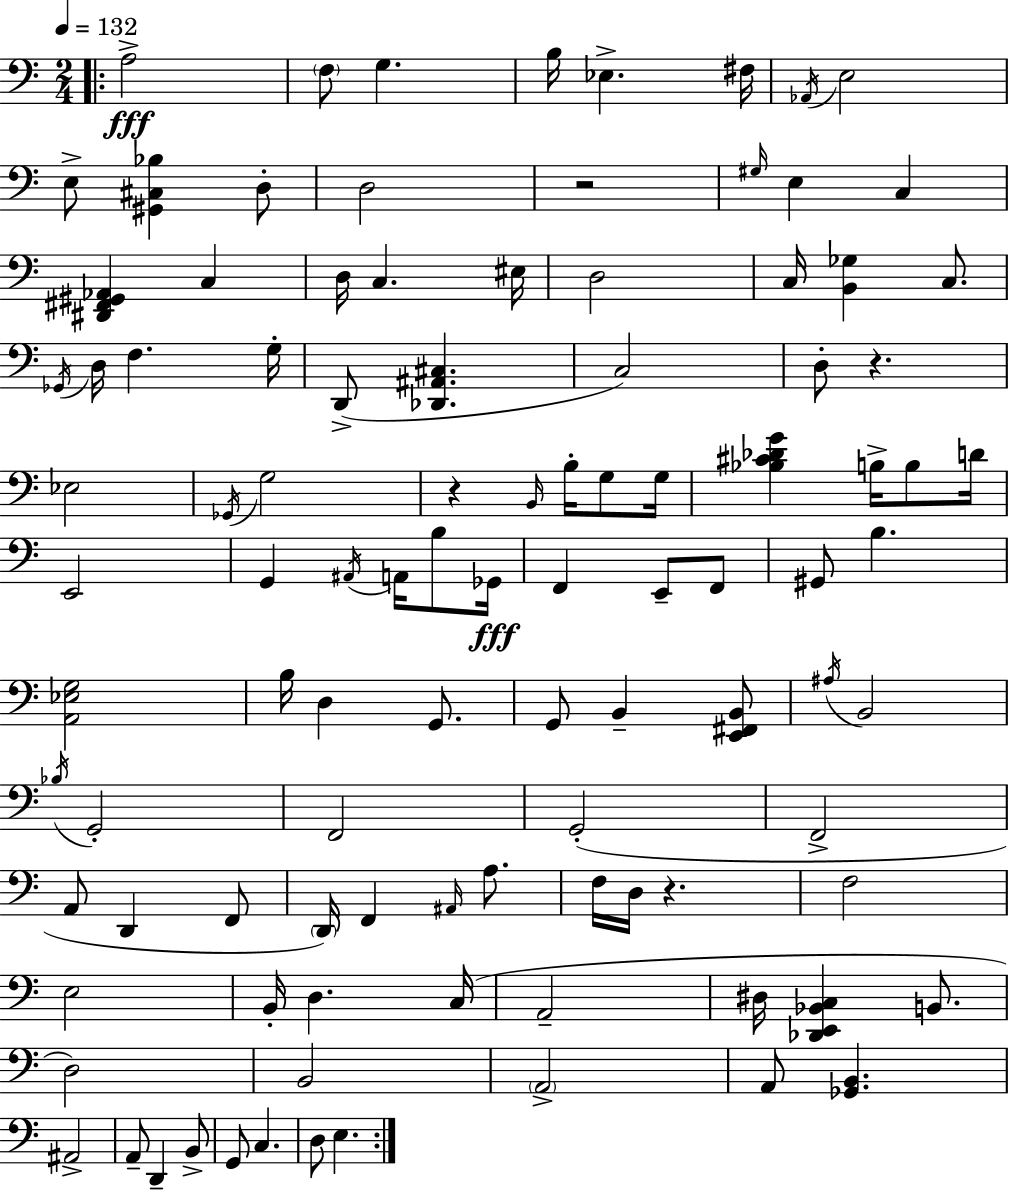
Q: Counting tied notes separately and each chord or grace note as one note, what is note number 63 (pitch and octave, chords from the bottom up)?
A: B2